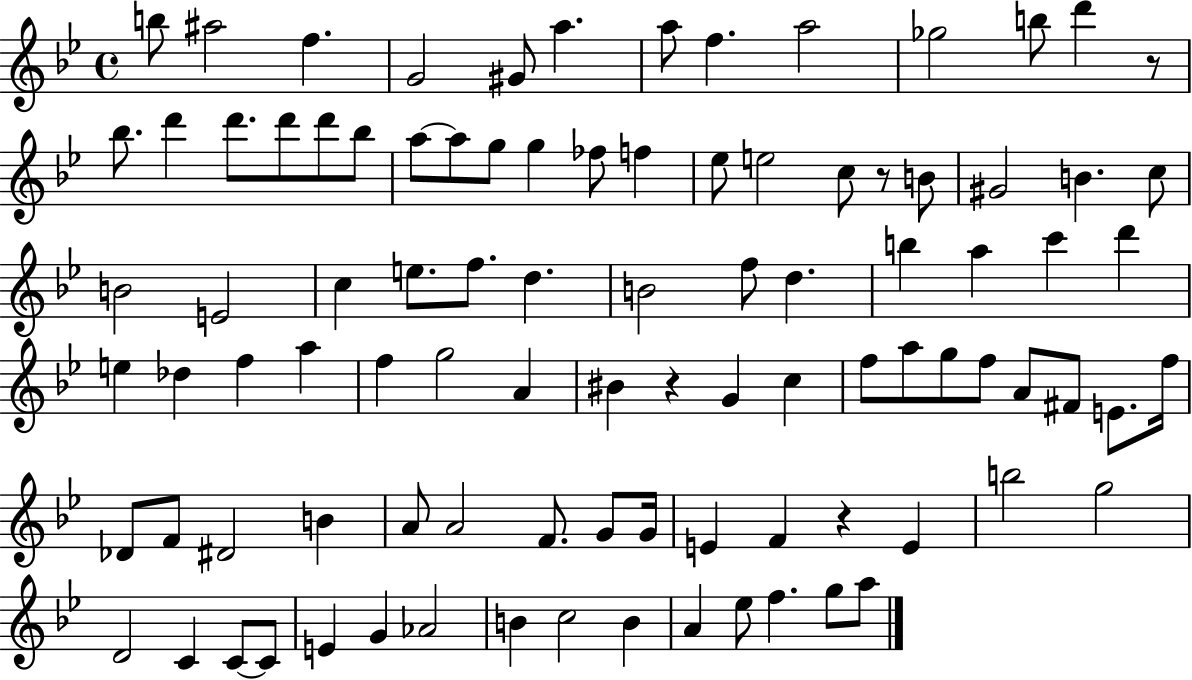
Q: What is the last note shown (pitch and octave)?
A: A5